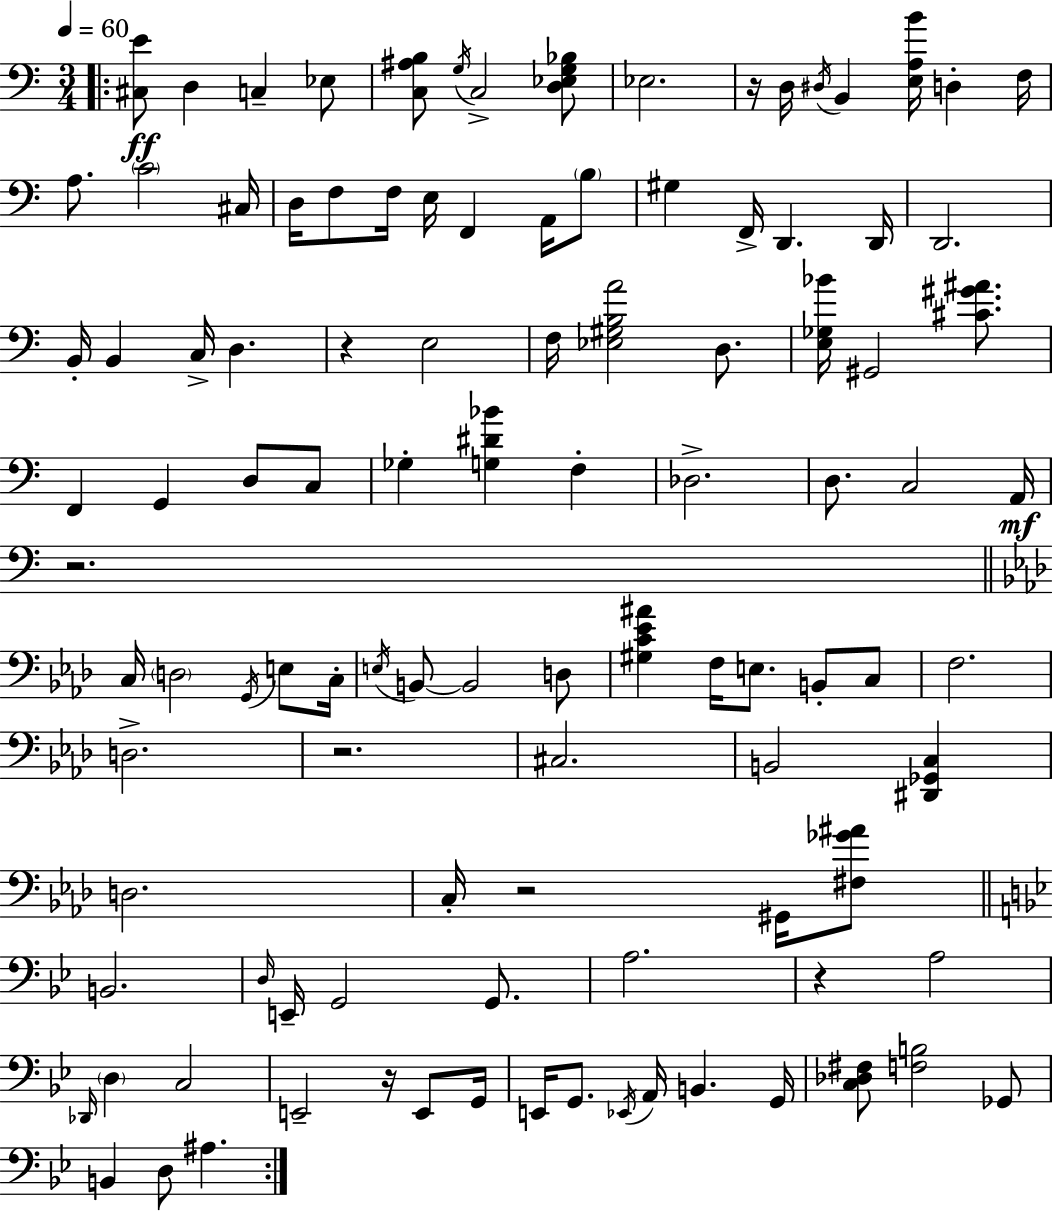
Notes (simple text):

[C#3,E4]/e D3/q C3/q Eb3/e [C3,A#3,B3]/e {G3/s} C3/h [D3,Eb3,G3,Bb3]/e Eb3/h. R/s D3/s {D#3/s} B2/q [E3,A3,B4]/s D3/q F3/s A3/e. C4/h C#3/s D3/s F3/e F3/s E3/s F2/q A2/s B3/e G#3/q F2/s D2/q. D2/s D2/h. B2/s B2/q C3/s D3/q. R/q E3/h F3/s [Eb3,G#3,B3,A4]/h D3/e. [E3,Gb3,Bb4]/s G#2/h [C#4,G#4,A#4]/e. F2/q G2/q D3/e C3/e Gb3/q [G3,D#4,Bb4]/q F3/q Db3/h. D3/e. C3/h A2/s R/h. C3/s D3/h {G2/s} E3/e C3/s {E3/s} B2/e B2/h D3/e [G#3,C4,Eb4,A#4]/q F3/s E3/e. B2/e C3/e F3/h. D3/h. R/h. C#3/h. B2/h [D#2,Gb2,C3]/q D3/h. C3/s R/h G#2/s [F#3,Gb4,A#4]/e B2/h. {D3/s} E2/s G2/h G2/e. A3/h. R/q A3/h {Db2/s} D3/q C3/h E2/h R/s E2/e G2/s E2/s G2/e. {Eb2/s} A2/s B2/q. G2/s [C3,Db3,F#3]/e [F3,B3]/h Gb2/e B2/q D3/e A#3/q.